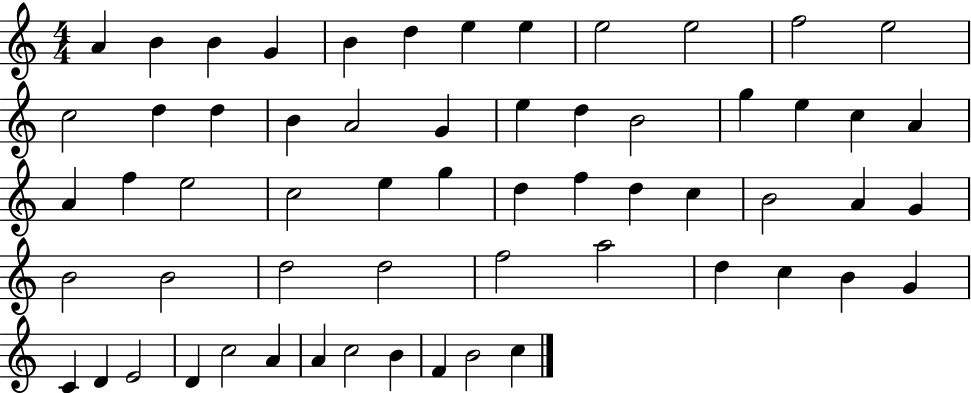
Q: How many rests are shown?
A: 0